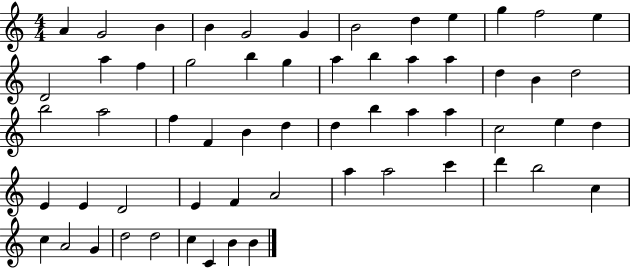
{
  \clef treble
  \numericTimeSignature
  \time 4/4
  \key c \major
  a'4 g'2 b'4 | b'4 g'2 g'4 | b'2 d''4 e''4 | g''4 f''2 e''4 | \break d'2 a''4 f''4 | g''2 b''4 g''4 | a''4 b''4 a''4 a''4 | d''4 b'4 d''2 | \break b''2 a''2 | f''4 f'4 b'4 d''4 | d''4 b''4 a''4 a''4 | c''2 e''4 d''4 | \break e'4 e'4 d'2 | e'4 f'4 a'2 | a''4 a''2 c'''4 | d'''4 b''2 c''4 | \break c''4 a'2 g'4 | d''2 d''2 | c''4 c'4 b'4 b'4 | \bar "|."
}